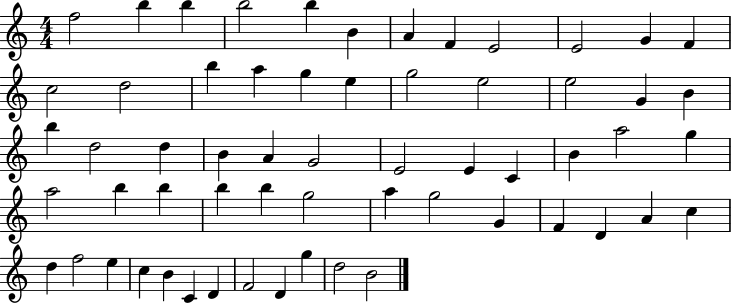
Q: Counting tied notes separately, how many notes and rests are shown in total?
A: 60